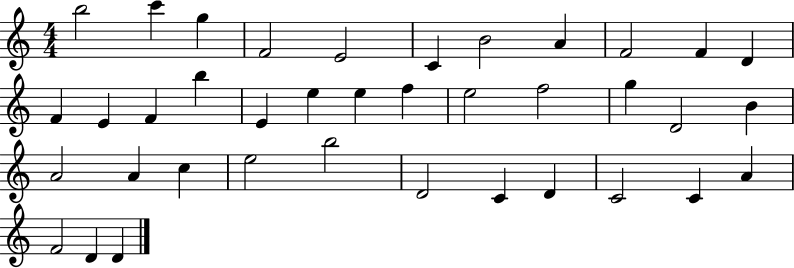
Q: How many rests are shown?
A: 0